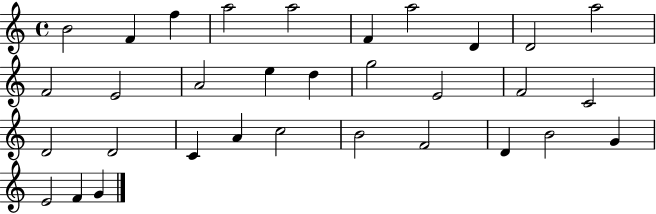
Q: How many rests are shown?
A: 0